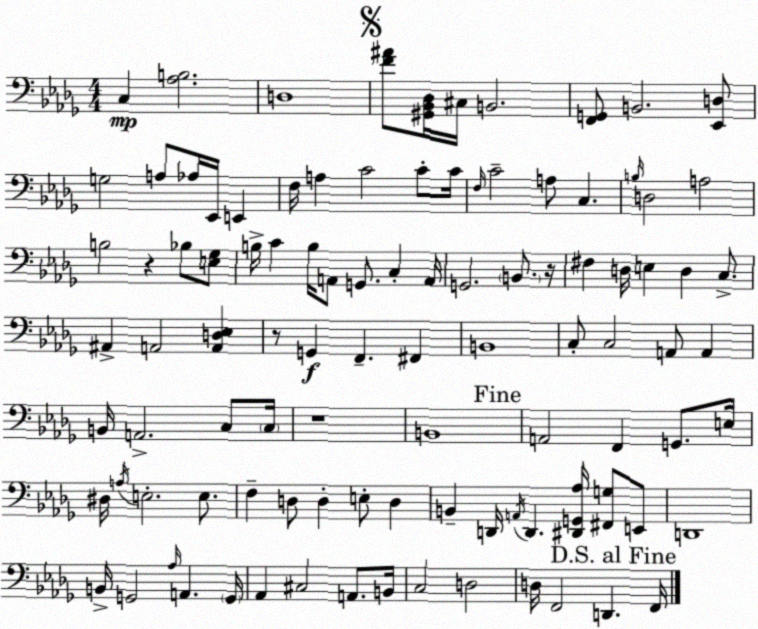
X:1
T:
M:4/4
L:1/8
K:Bbm clef=bass
!mp!C,2 [A,=B,]6 | =D,8 !segno!| [F^A] [^G,,B,,D,]/2 ^C,/2 =B,,6 | [F,,=G,,] =B,,6 [E,,=D,] |
=G,4 =A, _A,/2 E,,/2 =E,,2 | F,/2 =A,2 C4 .C C/2 | {F,/2} !tenuto!C4 =A, C,3 | {=B,/2} =D,4 =A,4 |
=B,4 z2 _B, [=E,G,] | !accent!=B,/2 C2 =B,/2 =A,, =G,,3/2 .C,2 =A,,/2 | =G,,6 =B,,3/2 z/2 | ^F,2 =D,/2 =E,2 =D,2 !accent!C,3/2 |
!accent!^A,,2 =A,,4 [=A,,=D,E,]2 | z !f!=G,,2 !tenuto!F,,3 ^F,,2 | =B,,8 | .C, C,4 =A,, =A,,2 |
=B,,/2 !accent!=A,,6 C, C,/2 | z8 | =B,,8 "^Fine"| =A,,4 F,,2 =G,,3/2 =E,/2 |
^D,/2 {/=A,/2} .=E,6 =E,3/2 | !tenuto!F,2 =D, .=D,2 .=E, =D,2 | !tenuto!=B,,2 =D,,/2 {/=A,,/2} =D,,3 [^D,,=G,,_A,]/2 [^F,,=G,] =E,, | =D,,8 |
!accent!=B,,/2 =G,,4 {A,/2} =A,,3 =G,,/2 | A,,2 ^C,4 =A,,3/2 =B,,/2 | C,4 =D,4 | =D,/2 F,,4 =D,,3 F,,/2 "^D.S. al Fine"|]